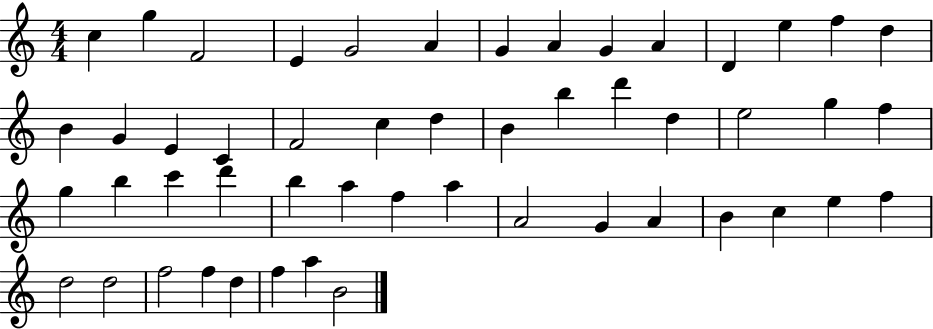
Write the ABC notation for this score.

X:1
T:
M:4/4
L:1/8
K:C
c2 g2 F4 | E2 G4 A2 | G2 A2 G2 A2 | D2 e2 f2 d2 |
B2 G2 E2 C2 | F4 c2 d2 | B2 b2 d'2 d2 | e4 g2 f2 |
g2 b2 c'2 d'2 | b2 a2 f2 a2 | A4 G2 A2 | B2 c2 e2 f2 |
d4 d4 | f4 f2 d2 | f2 a2 B4 |]